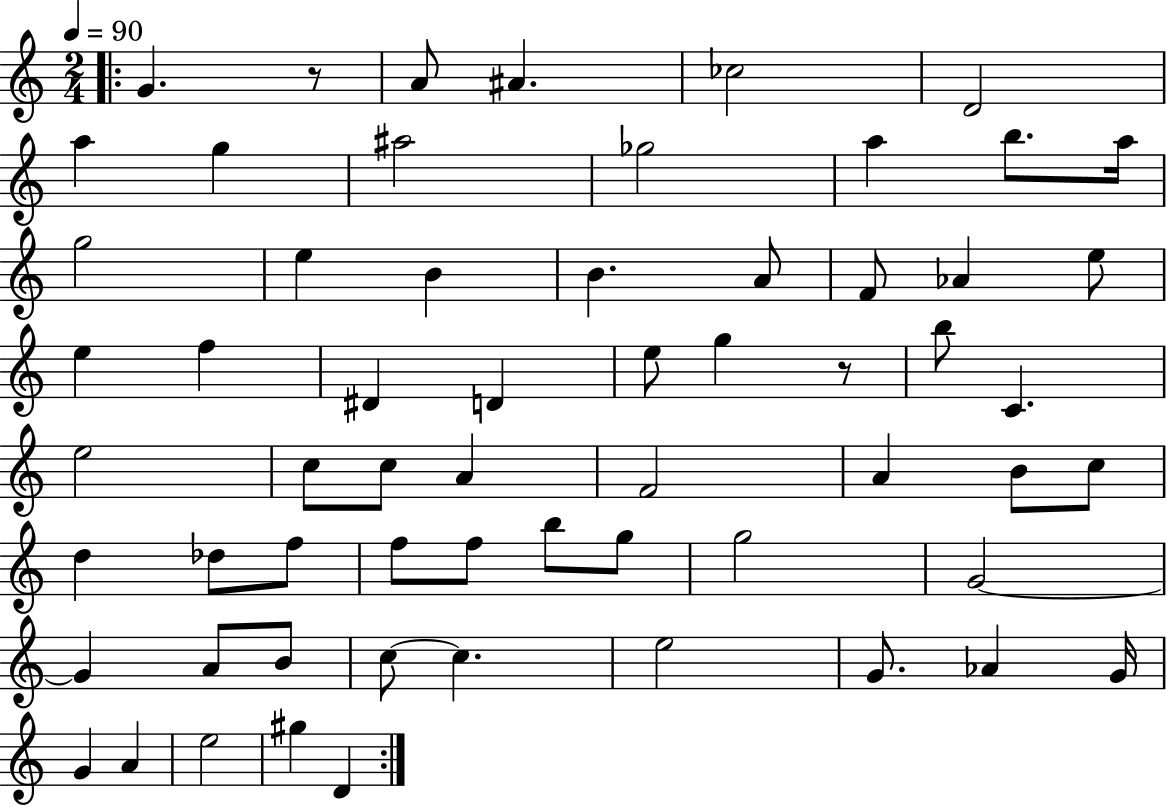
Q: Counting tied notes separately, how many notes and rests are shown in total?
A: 61